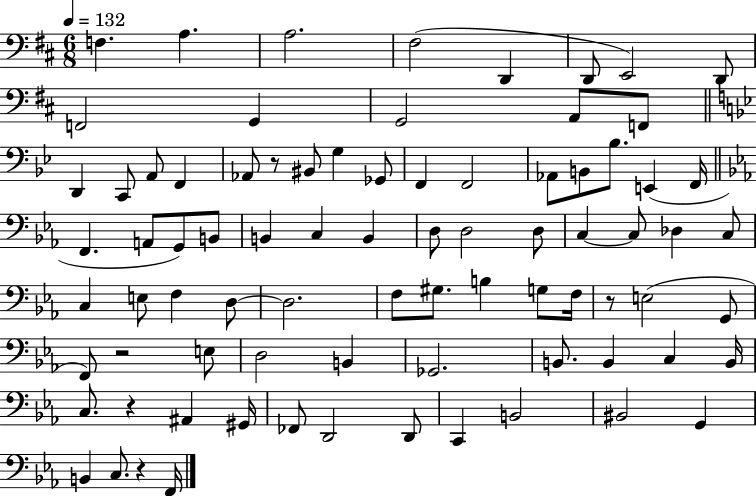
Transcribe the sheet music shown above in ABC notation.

X:1
T:
M:6/8
L:1/8
Q:1/4=132
K:D clef=bass
=F,3 A,3 | A,6 | (F,4 D,,2 | D,, E,,4) D,, |
=F,,4 G,,2 | G,,4 A,, =F,, ||
K:Bb clef=bass
D,,2 C,, A,, F,,2 | _A,, z ^B,, G,2 _G,, | F,,2 F,,4 | _A,, =B,, _B,3/2 (=E,,2 F,,/2 ||
K:Eb clef=bass
F,,3 =A,, G,,) =B,, | =B,,2 C,2 =B,,2 | D, D,4 D, | C,2- C, _D,2 C, |
C,2 =E, F,2 D,- | D,6 | F, ^G,3/2 =B,2 =G, F,/2 | z (=E,4 G,, |
F,,) z4 =E, | D,4 =B,,2 | _G,,6 | =B,,3/2 =B,,2 C,2 =B,,/2 |
C,3/2 z2 ^A,,2 ^G,,/2 | _F,, D,,4 D,, | C,,2 =B,,4 | ^B,,4 G,,2 |
=B,,2 C,3/2 z2 F,,/2 |]